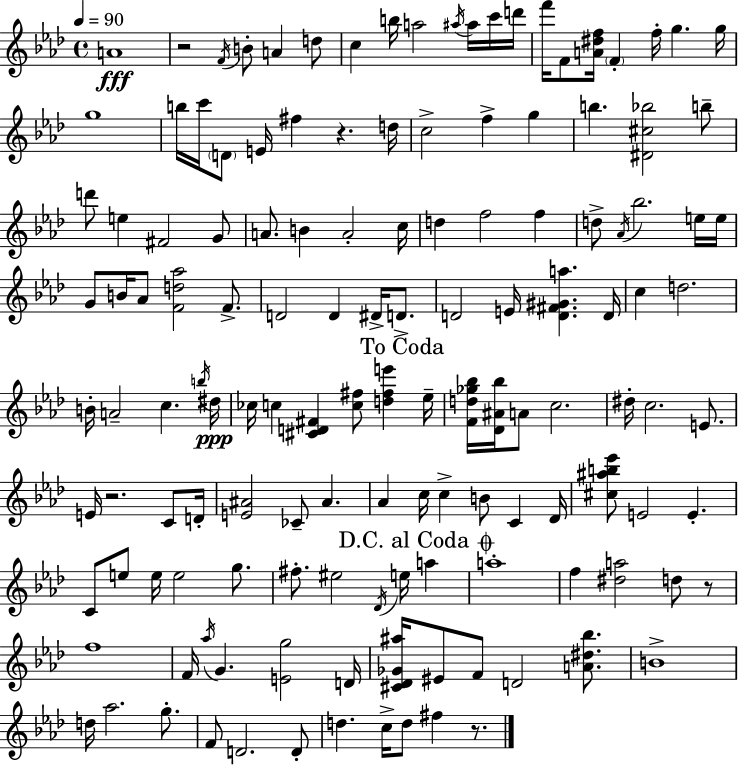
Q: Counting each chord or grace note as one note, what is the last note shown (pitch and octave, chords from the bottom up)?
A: F#5